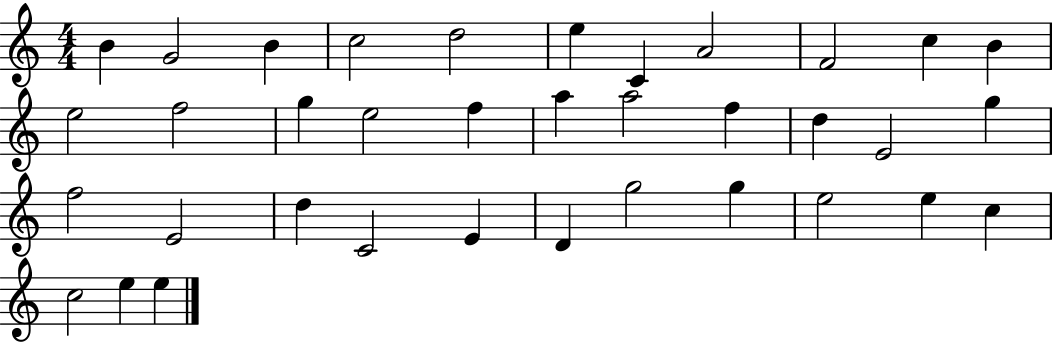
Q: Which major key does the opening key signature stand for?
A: C major